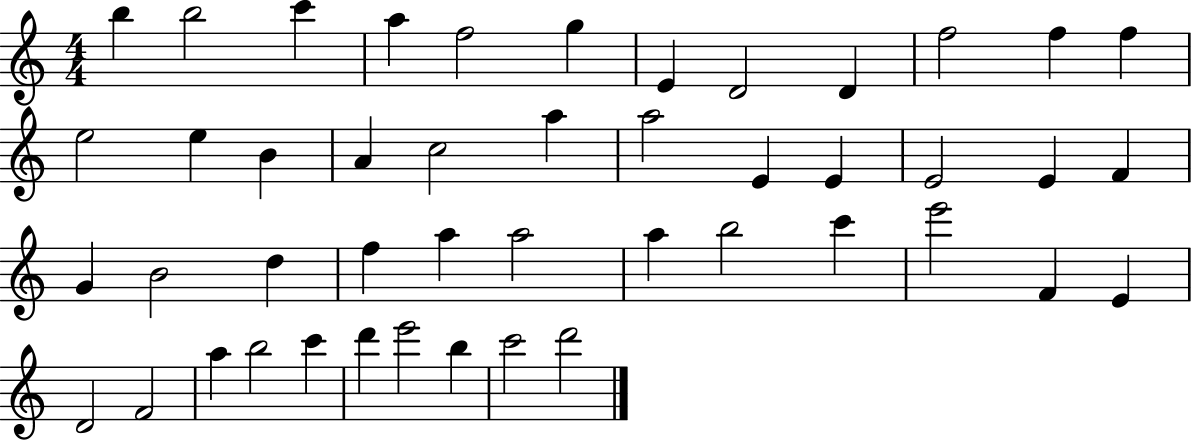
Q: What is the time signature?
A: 4/4